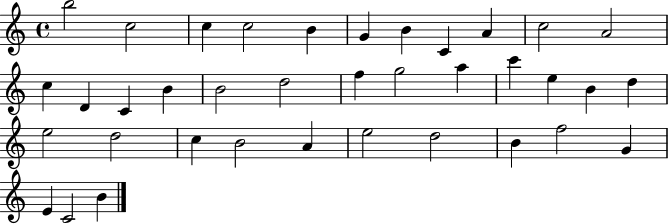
{
  \clef treble
  \time 4/4
  \defaultTimeSignature
  \key c \major
  b''2 c''2 | c''4 c''2 b'4 | g'4 b'4 c'4 a'4 | c''2 a'2 | \break c''4 d'4 c'4 b'4 | b'2 d''2 | f''4 g''2 a''4 | c'''4 e''4 b'4 d''4 | \break e''2 d''2 | c''4 b'2 a'4 | e''2 d''2 | b'4 f''2 g'4 | \break e'4 c'2 b'4 | \bar "|."
}